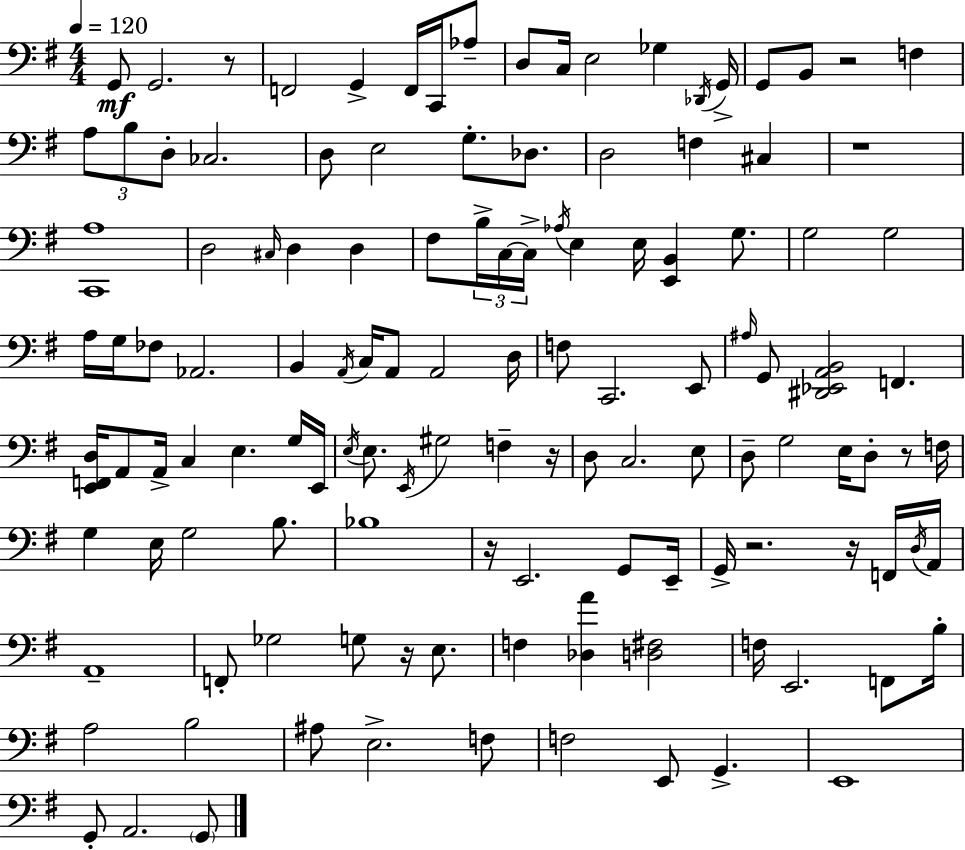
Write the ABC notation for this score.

X:1
T:
M:4/4
L:1/8
Q:1/4=120
K:G clef=bass
!mf!G,, G,,6 z | =F,,4 !accent!G,,2 =F,,/2 C,,/2 !tenuto!_A, | D, C,/2 E,4 _G,2 {/_D,,/2} !accent!=G,,/2 | G,, B,, z4 =F,2 |
(3A, B, .D, _C,6 | D, E,4 .G,3/2 _D,3/2 | D,4 =F,2 ^C,2 | z8 |
[C,,A,]8 | D,4 {^C,/2} D,2 D,2 | F, (3!accent!B,/2 C,/2- !accent!C,/2 {/_A,/2} E,2 E,/2 [E,,B,,]2 G,3/2 | G,4 G,4 |
A,/2 G,/2 _F, _A,,6 | B,,2 {/A,,/2} C,/2 A,, A,,4 D,/2 | =F, C,,6 E,, | {^A,/2} G,, [^D,,_E,,=A,,B,,]4 =F,,3 |
[E,,=F,,D,]/2 A,, !accent!A,,/2 C,2 E,3 G,/2 E,,/2 | {/E,/2} E,3/2 {/E,,/2} ^G,4 !tenuto!=F,2 z/2 | D, C,6 E, | !tenuto!D, G,4 E,/2 .D, z =F,/2 |
G,2 E,/2 G,4 B,3/2 | _B,8 | z/2 E,,6 G,, !tenuto!E,,/2 | !accent!G,,/2 z6 z/2 =F,,/2 {/D,/2} A,,/2 |
!tenuto!A,,8 | .=F,, _G,4 =G, z/2 E,3/2 | =F,2 [_D,A]2 [=D,^F,]4 | =F,/2 E,,6 =F,, .B,/2 |
A,4 B,4 | ^A, !accent!E,6 =F, | =F,4 E,, !accent!G,,3 | E,,8 |
.G,, A,,6 G,, |]